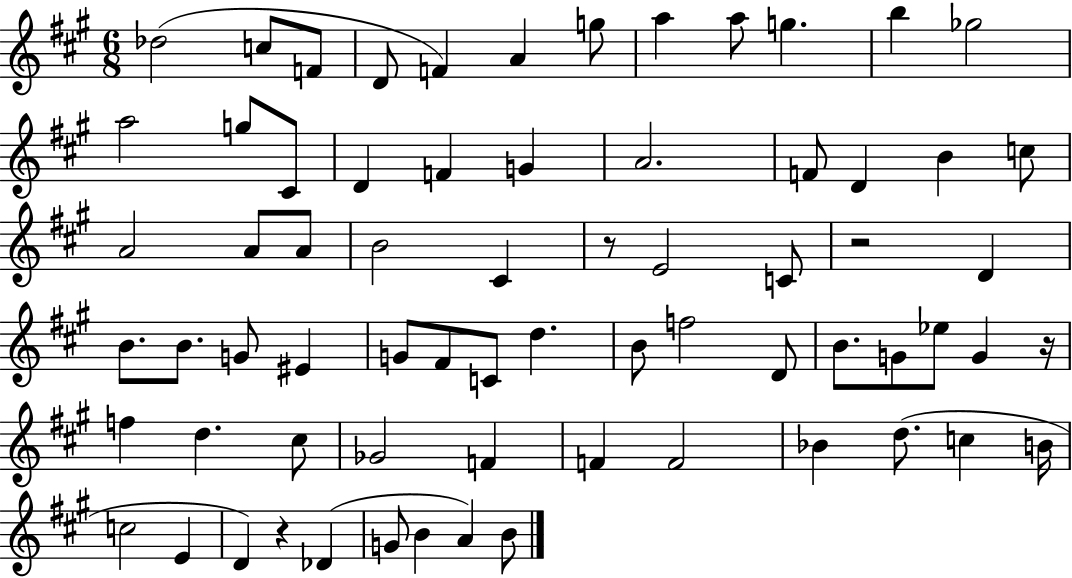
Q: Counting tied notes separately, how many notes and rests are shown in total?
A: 69